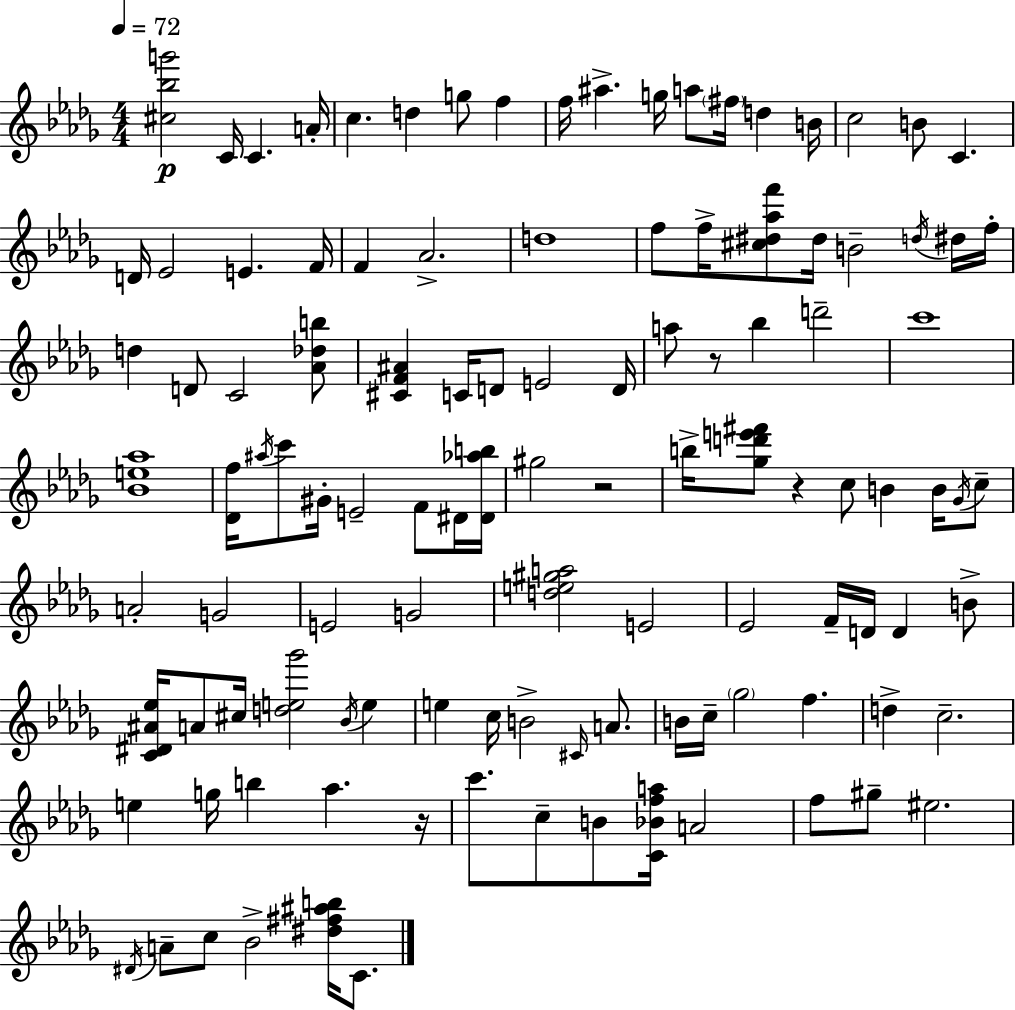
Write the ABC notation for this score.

X:1
T:
M:4/4
L:1/8
Q:1/4=72
K:Bbm
!p![^cb=g']4 =C/2 =C3 .=A/2 | c3 =d2 =g f2 | f/2 !accent!^a3 =g/2 =a ^f/2 =d2 =B/2 | c4 =B C3 |
=D/2 E4 =E3 F/2 | F2 !accent!A6 | =d8 | f !accent!f/2 [^c^daf'] ^d/2 !tenuto!=B4 {/=d/2} ^d/2 .f/2 |
=d2 =D C4 [A_d=b] | [^CF^A]2 =C/2 =D =E4 =D/2 | =a z b2 !tenuto!=d'4 | c'8 |
[B=ea]8 | [Df]/2 {/^a/2} c' .^G/2 !tenuto!=E4 F ^D/2 [^D_a=b]/2 | ^g4 z4 | !accent!=b/2 [g=d'=e'^f'] z2 c =B2 =B/2 {/G/2} !tenuto!c |
.=A4 =G4 | =E4 =G4 | [=d=e^g=a]4 =E4 | E4 !tenuto!F/2 =D/2 =D2 !accent!=B |
[C^D^Ae]/2 =A ^c/2 [=d=eg']4 {/B/2} =e2 | =e2 c/2 !accent!=B4 {^C/2} =A3/2 | =B/2 !tenuto!c/2 g4 f3 | !accent!=d2 !tenuto!c6 |
=e2 =g/2 =b2 a3 z/2 | c'3/2 !tenuto!c =B [C_Bf=a]/2 =A4 | f !tenuto!^g ^e6 | {/^D/2} !tenuto!=A c !accent!B4 [^d^f^a=b]/2 C3/2 |]